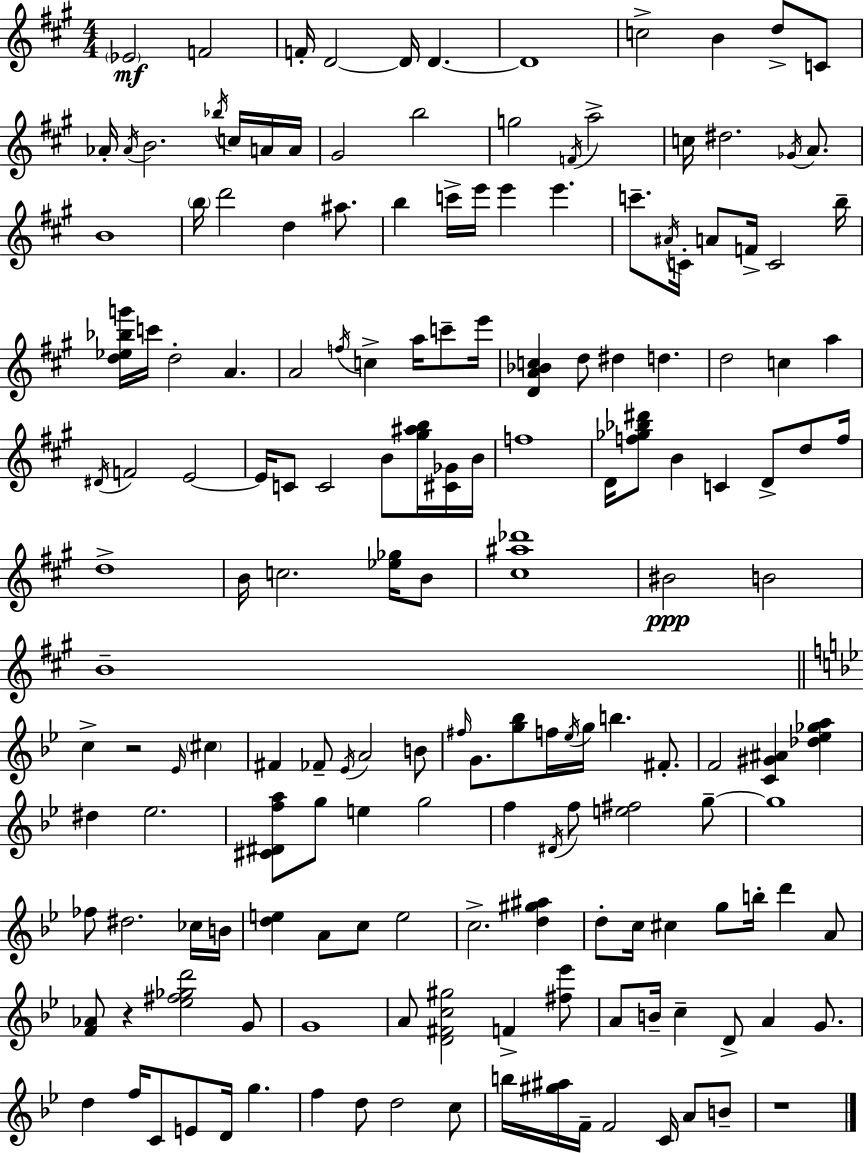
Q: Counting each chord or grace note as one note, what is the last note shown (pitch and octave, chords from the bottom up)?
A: B4